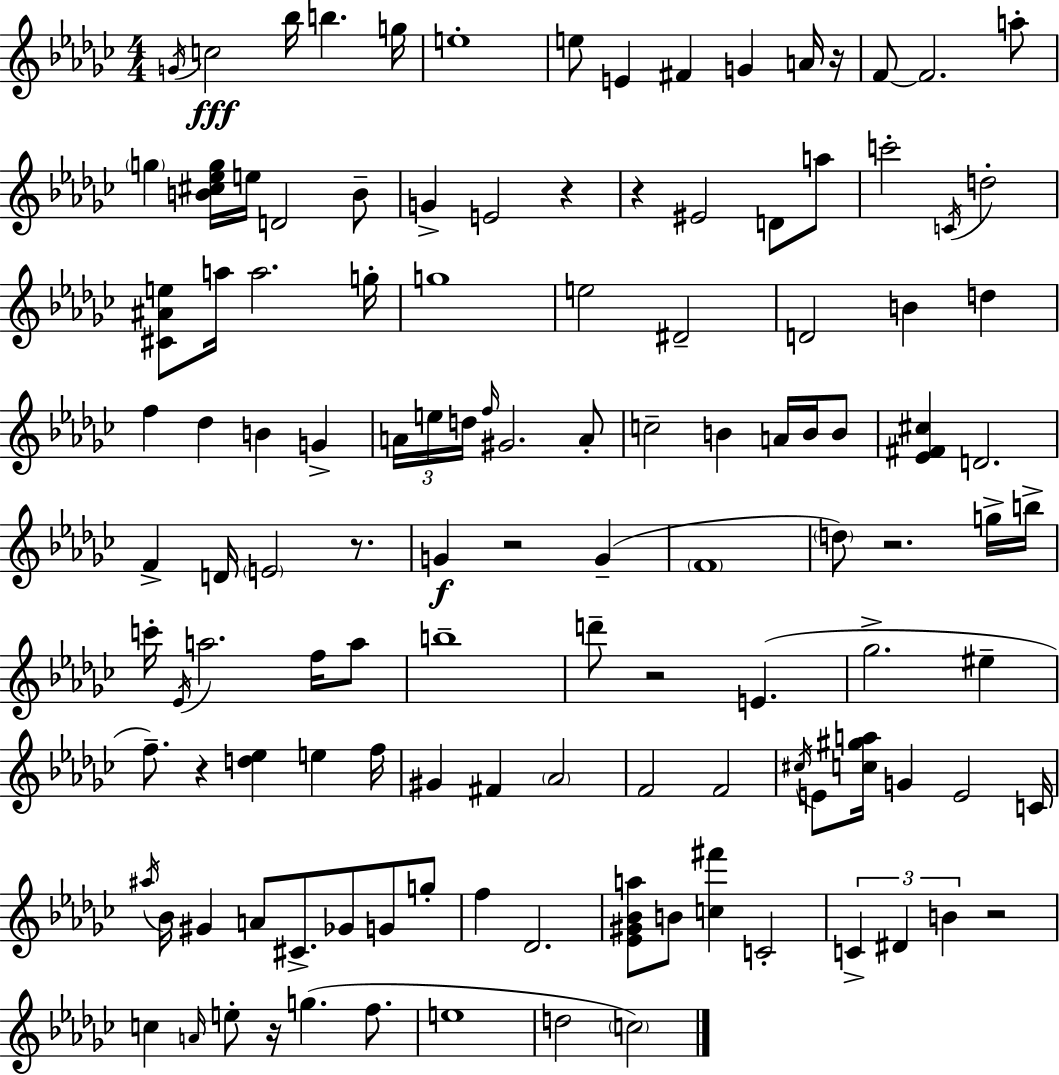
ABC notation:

X:1
T:
M:4/4
L:1/8
K:Ebm
{/=G/2} !fff!=c4 b/2 =b3 =g/2 | .=e8 | =e =E2 ^F2 =G2 =A/2 z/2 | F- F6 .=a |
=g2 [=B^ce=g]/2 =e/2 =D4 !tenuto!=B | !accent!=G2 =E4 z2 | z2 ^E4 =D =a | .=c'4 {/=C/2} .=d4 |
[^C^A=e] =a/2 =a6 .=g/2 | =g8 | =e4 !tenuto!^D4 | =D4 =B2 =d2 |
f2 d2 =B2 !accent!=G2 | (3=A/2 =e/2 =d/2 {f/2} ^G6 .=A | !tenuto!=c4 =B2 =A/2 =B/2 =B | [E^F^c]2 =D6 |
!accent!F2 =D/2 =E4 z3/2 | !f!=G2 z4 (!tenuto!=G2 | F8 | =d) z6 !accent!=g/2 !accent!=b/2 |
.=c'/2 {/E/2} =a6 f/2 =a | !tenuto!=b8 | !tenuto!=d' z4 (=E3 | !accent!g6 !tenuto!^e2 |
!tenuto!f3/2) z2 [=de]2 =e2 f/2 | ^G2 ^F2 A4 | F4 F4 | {/^c/2} =E [=c^g=a]/2 =G2 =E4 =C/2 |
{/^a/2} B/2 ^G2 =A !accent!^C3/2 _G =G .=g | f2 D6 | [E^GB=a] =B [=c^f']2 .=C4 | (3!accent!=C2 ^D2 =B2 z4 |
=c2 {=A/2} .=e z/2 (=g3 f3/2 | =e8 | =d4 =c4) |]